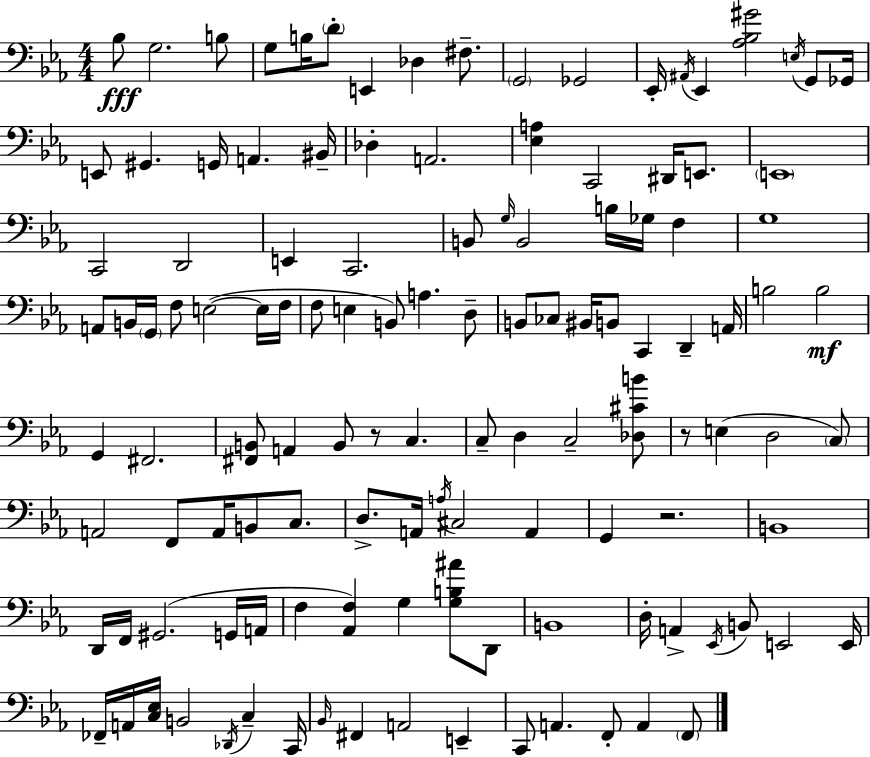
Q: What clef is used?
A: bass